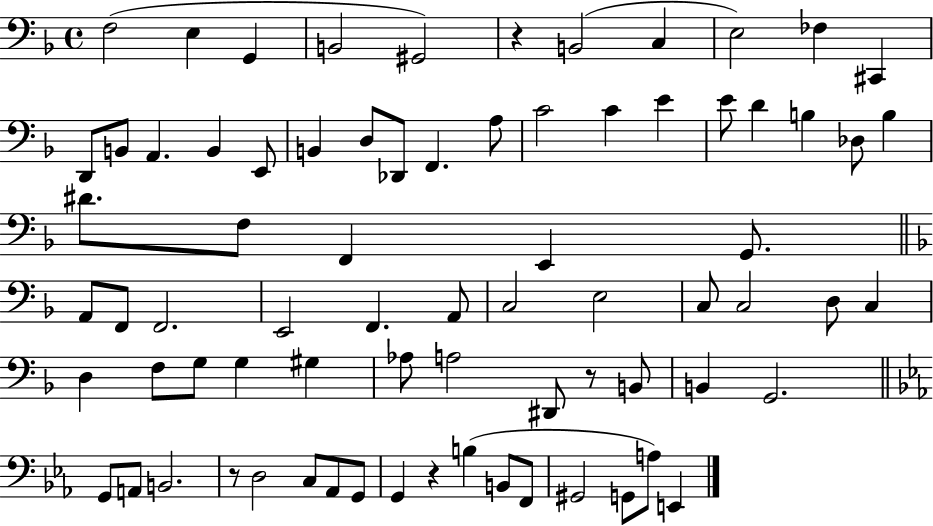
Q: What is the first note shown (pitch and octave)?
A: F3